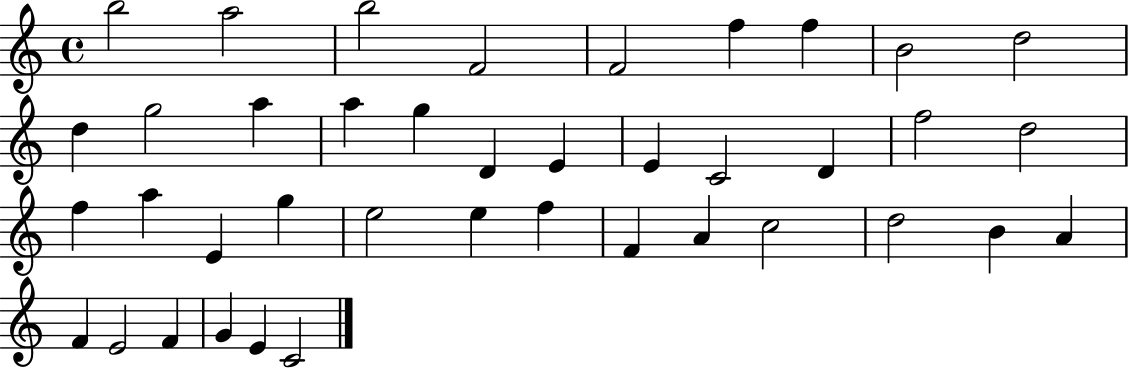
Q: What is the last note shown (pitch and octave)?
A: C4